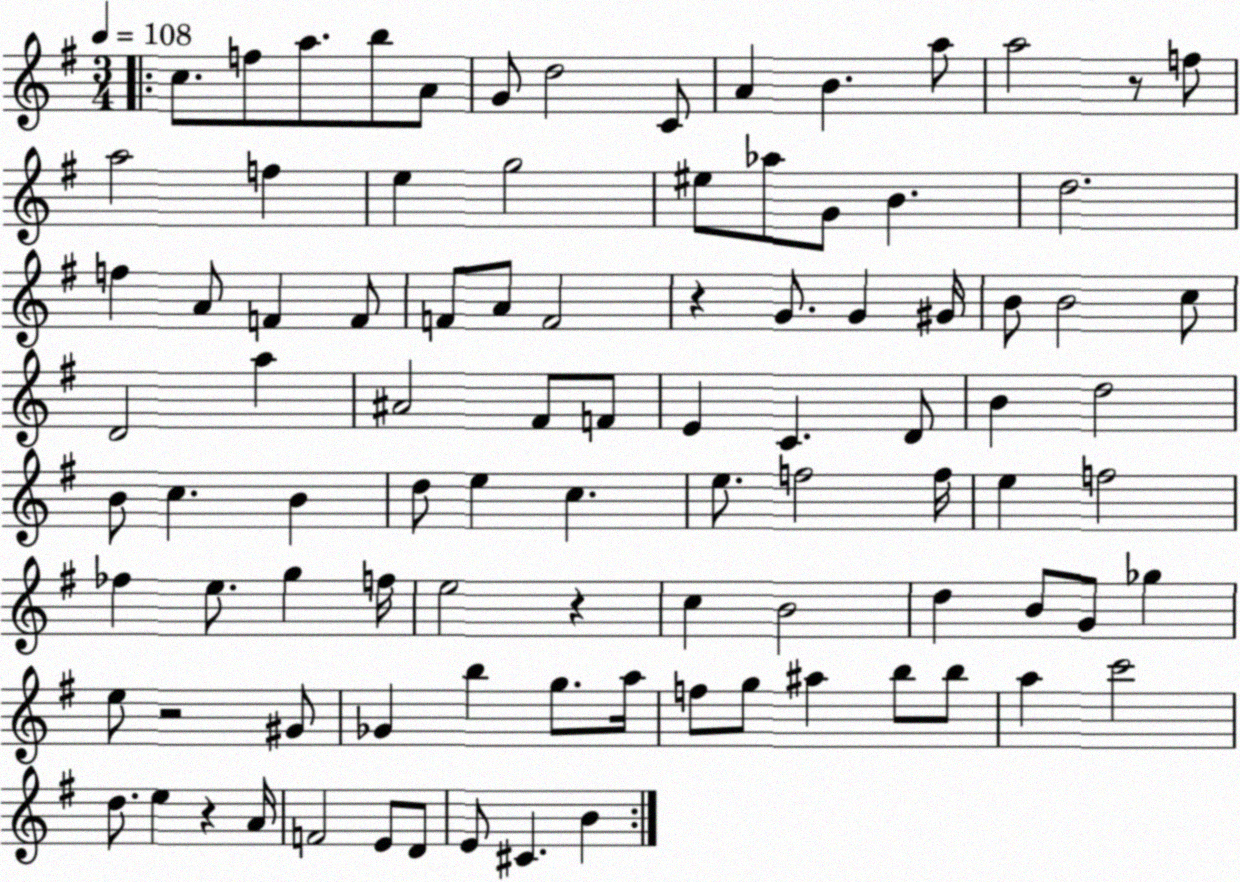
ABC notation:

X:1
T:
M:3/4
L:1/8
Q:1/4=108
K:G
|: c3/2 =f a3/2 b A | G d4 C | A2 B3 a | a4 z =f |
a4 =f2 | e2 g4 | ^e _a G B3 | d6 |
=f2 A =F2 =F | =F A =F4 | z2 G3/2 G2 ^G/2 | B B4 c |
D4 a2 | ^A4 F =F | E2 C3 D | B2 d4 |
B c3 B2 | d e2 c3 | e3/2 =f4 =f/2 | e2 =f4 |
_f2 e3/2 g2 =f/2 | e4 z2 | c2 B4 | d2 B G _g2 |
e z4 ^G | _G2 b2 =g3/2 a/2 | =f g ^a2 b b | a2 c'4 |
d3/2 e2 z2 A/2 | =F4 E D | E ^C3 B2 :|